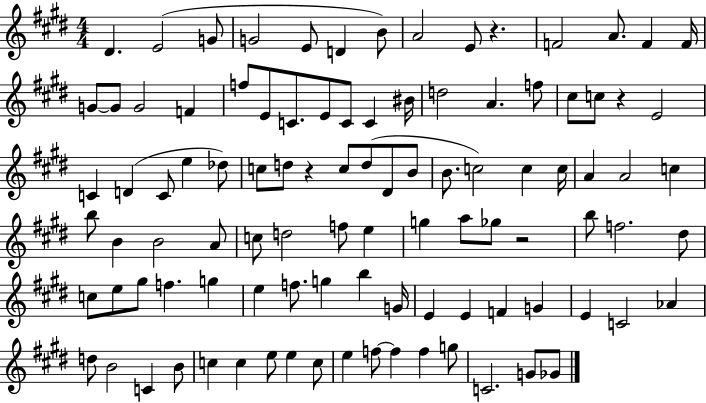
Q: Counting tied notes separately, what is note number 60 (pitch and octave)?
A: B5